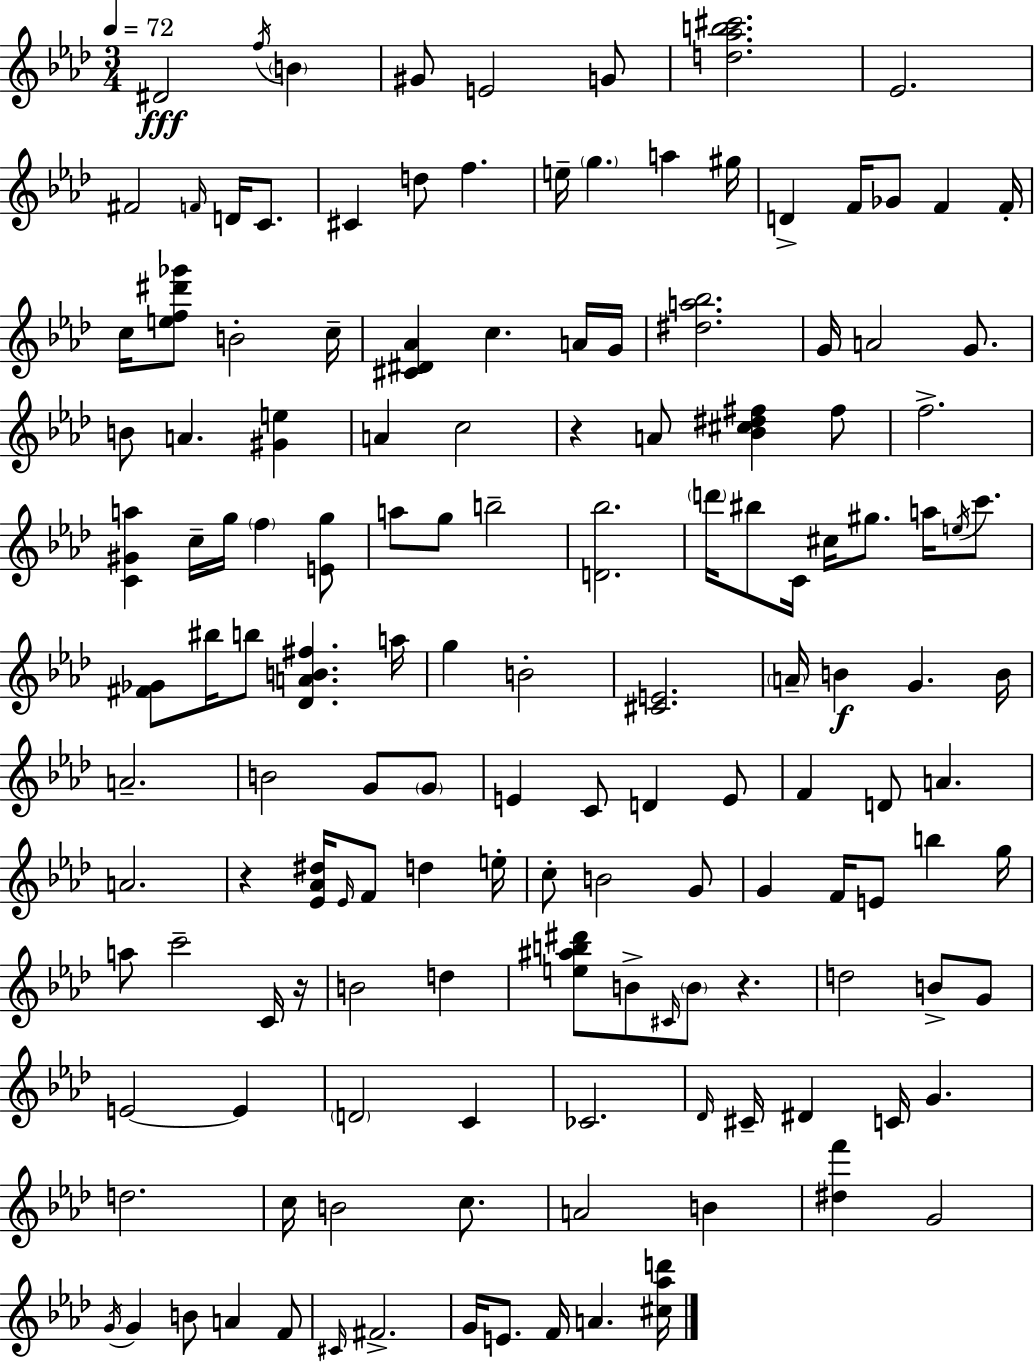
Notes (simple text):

D#4/h {F5/s} B4/q G#4/e E4/h G4/e [D5,Ab5,B5,C#6]/h. Eb4/h. F#4/h {F4/s} D4/s C4/e. C#4/q D5/e F5/q. E5/s G5/q. A5/q G#5/s D4/q F4/s Gb4/e F4/q F4/s C5/s [E5,F5,D#6,Gb6]/e B4/h C5/s [C#4,D#4,Ab4]/q C5/q. A4/s G4/s [D#5,A5,Bb5]/h. G4/s A4/h G4/e. B4/e A4/q. [G#4,E5]/q A4/q C5/h R/q A4/e [Bb4,C#5,D#5,F#5]/q F#5/e F5/h. [C4,G#4,A5]/q C5/s G5/s F5/q [E4,G5]/e A5/e G5/e B5/h [D4,Bb5]/h. D6/s B#5/e C4/s C#5/s G#5/e. A5/s {E5/s} C6/e. [F#4,Gb4]/e B#5/s B5/e [Db4,A4,B4,F#5]/q. A5/s G5/q B4/h [C#4,E4]/h. A4/s B4/q G4/q. B4/s A4/h. B4/h G4/e G4/e E4/q C4/e D4/q E4/e F4/q D4/e A4/q. A4/h. R/q [Eb4,Ab4,D#5]/s {Eb4/s} F4/e D5/q E5/s C5/e B4/h G4/e G4/q F4/s E4/e B5/q G5/s A5/e C6/h C4/s R/s B4/h D5/q [E5,A#5,B5,D#6]/e B4/e {C#4/s} B4/e R/q. D5/h B4/e G4/e E4/h E4/q D4/h C4/q Cb4/h. {Db4/s} C#4/s D#4/q C4/s G4/q. D5/h. C5/s B4/h C5/e. A4/h B4/q [D#5,F6]/q G4/h {G4/s} G4/q B4/e A4/q F4/e {C#4/s} F#4/h. G4/s E4/e. F4/s A4/q. [C#5,Ab5,D6]/s